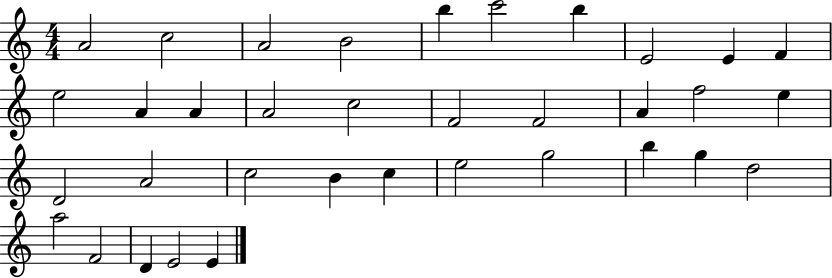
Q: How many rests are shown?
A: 0